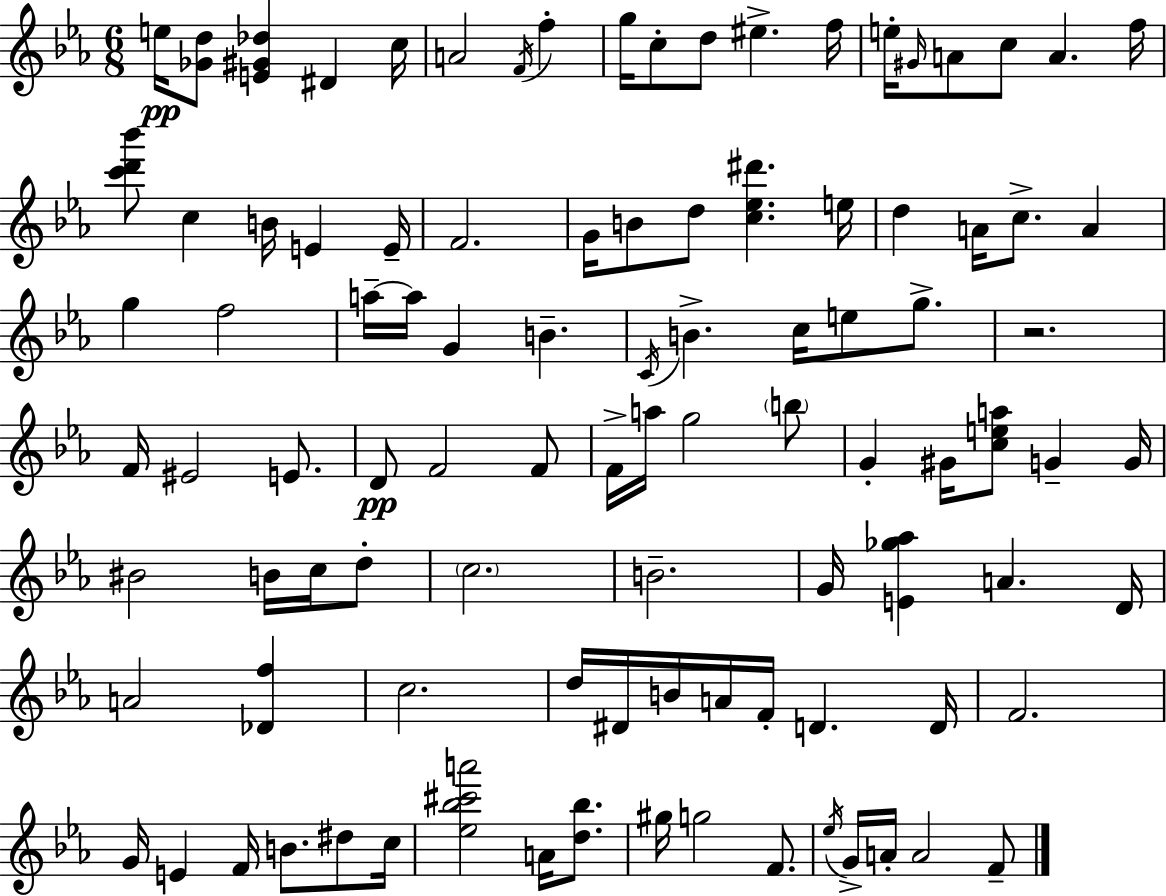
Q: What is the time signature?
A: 6/8